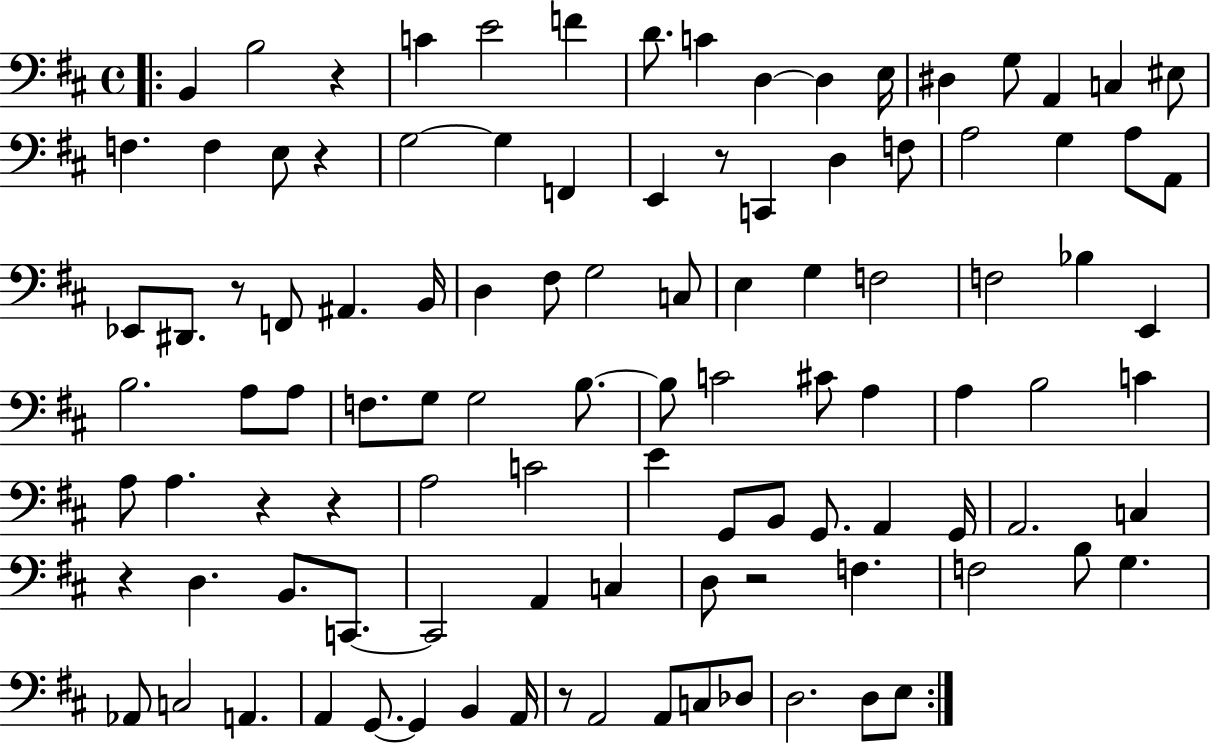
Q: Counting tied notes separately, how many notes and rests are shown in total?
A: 105